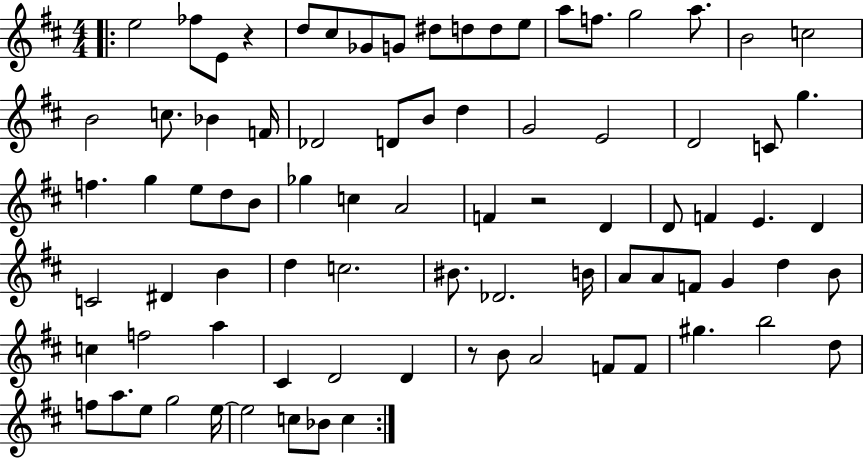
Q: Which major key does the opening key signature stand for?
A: D major